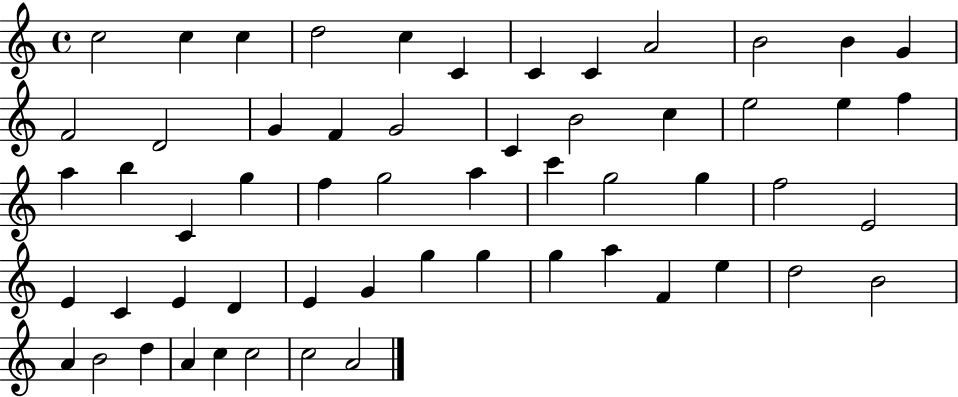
{
  \clef treble
  \time 4/4
  \defaultTimeSignature
  \key c \major
  c''2 c''4 c''4 | d''2 c''4 c'4 | c'4 c'4 a'2 | b'2 b'4 g'4 | \break f'2 d'2 | g'4 f'4 g'2 | c'4 b'2 c''4 | e''2 e''4 f''4 | \break a''4 b''4 c'4 g''4 | f''4 g''2 a''4 | c'''4 g''2 g''4 | f''2 e'2 | \break e'4 c'4 e'4 d'4 | e'4 g'4 g''4 g''4 | g''4 a''4 f'4 e''4 | d''2 b'2 | \break a'4 b'2 d''4 | a'4 c''4 c''2 | c''2 a'2 | \bar "|."
}